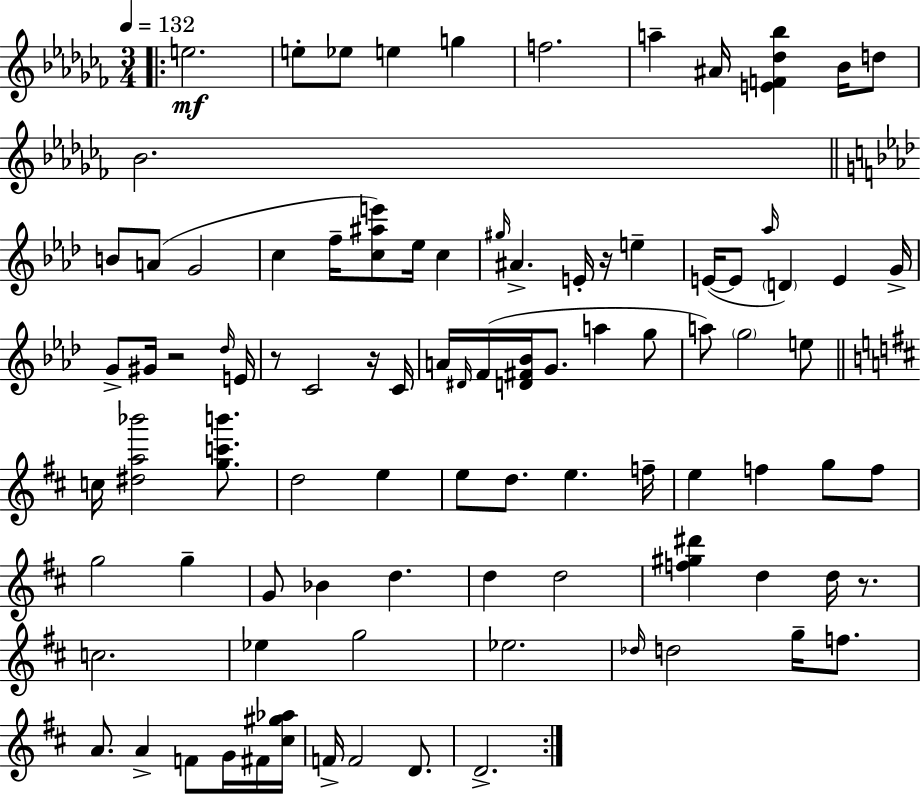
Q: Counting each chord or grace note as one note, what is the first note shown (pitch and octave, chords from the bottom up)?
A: E5